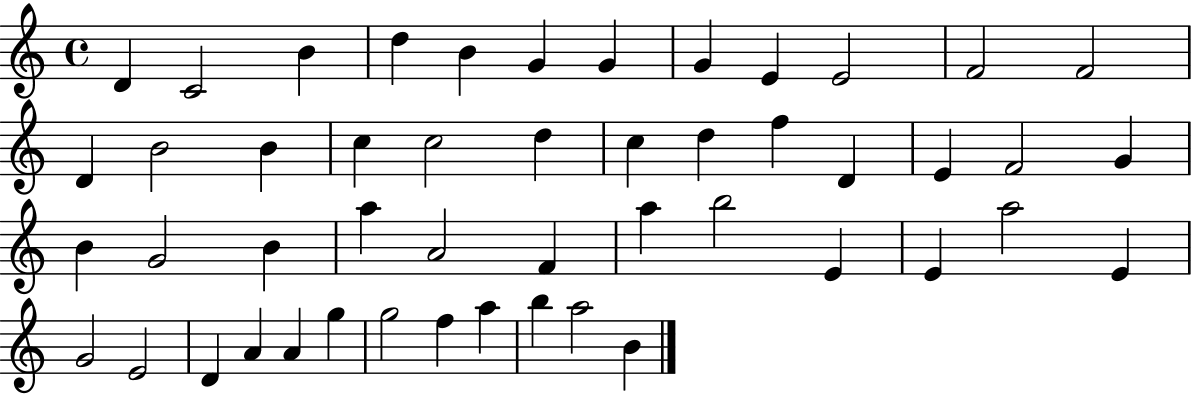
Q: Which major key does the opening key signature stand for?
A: C major